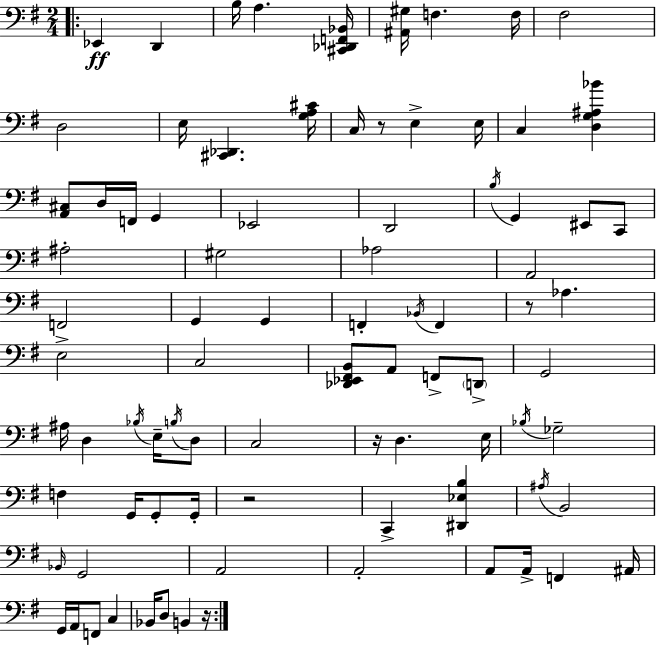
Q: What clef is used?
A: bass